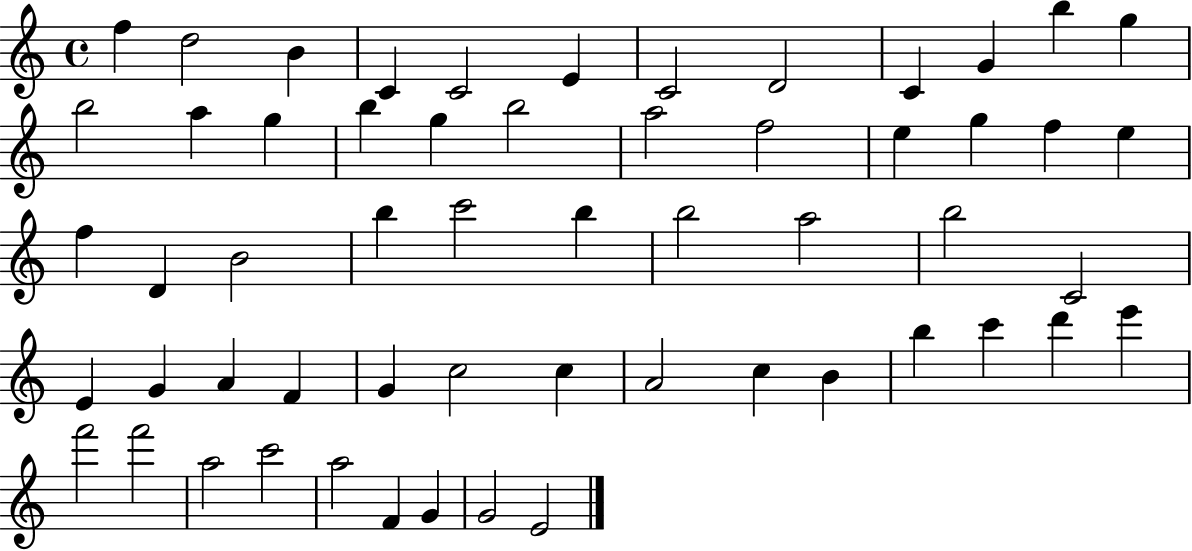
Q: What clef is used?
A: treble